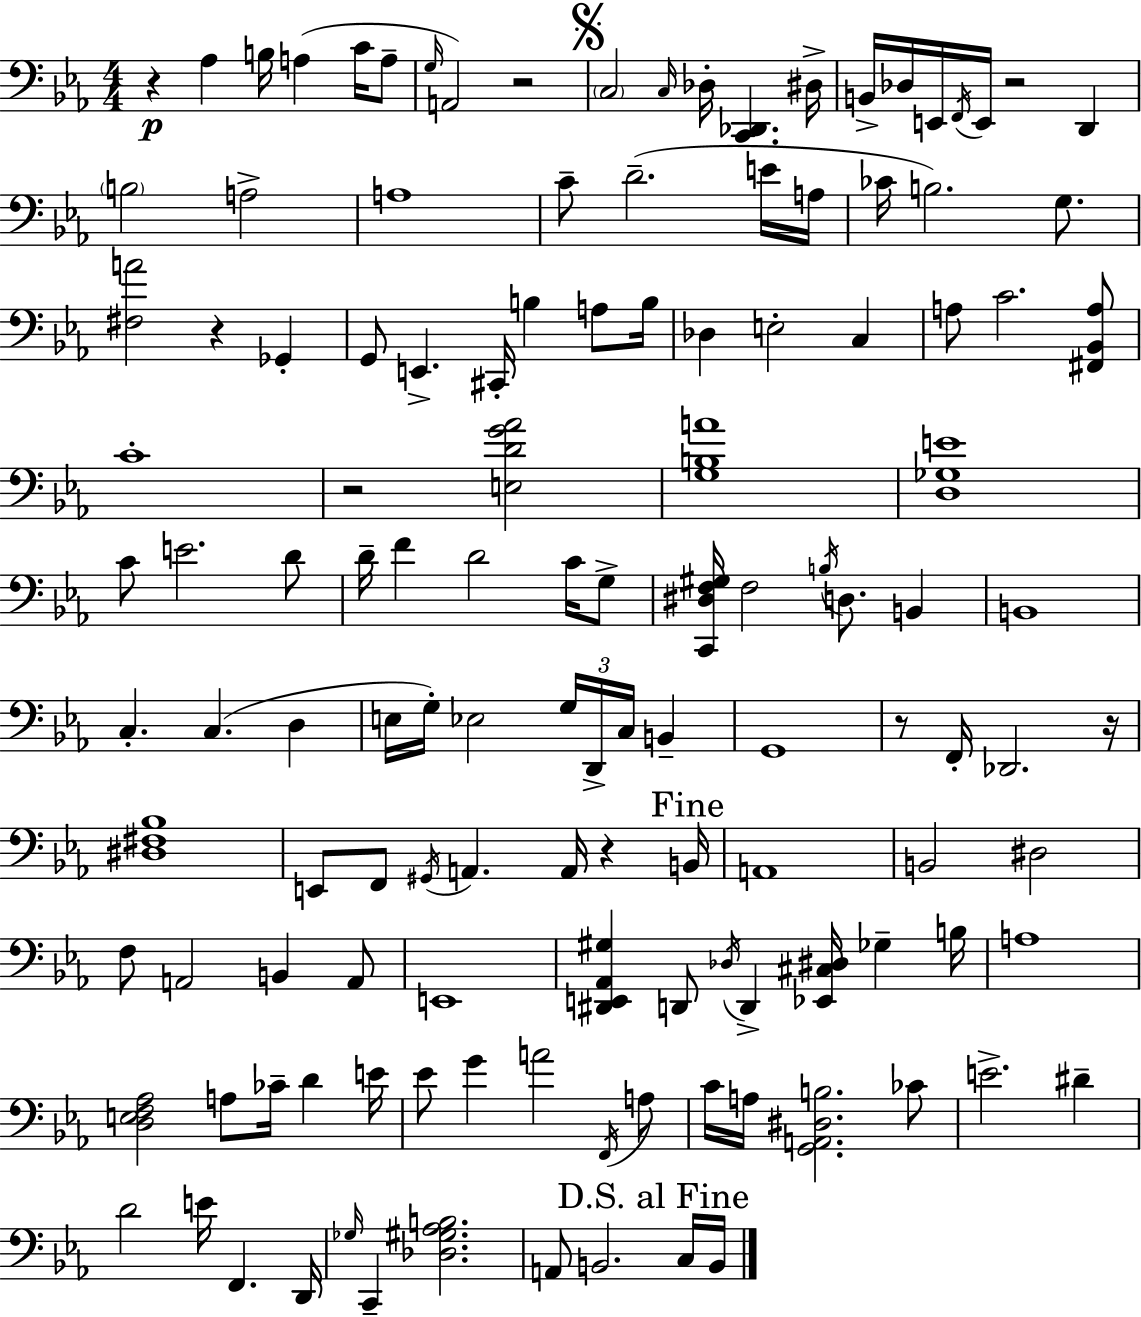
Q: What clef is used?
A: bass